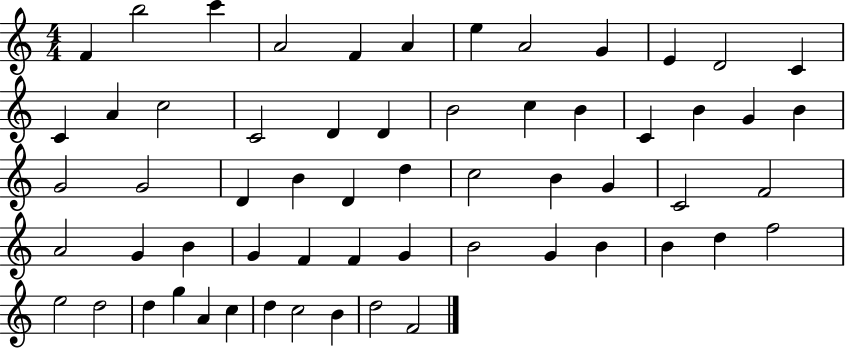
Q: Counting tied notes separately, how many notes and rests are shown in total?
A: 60